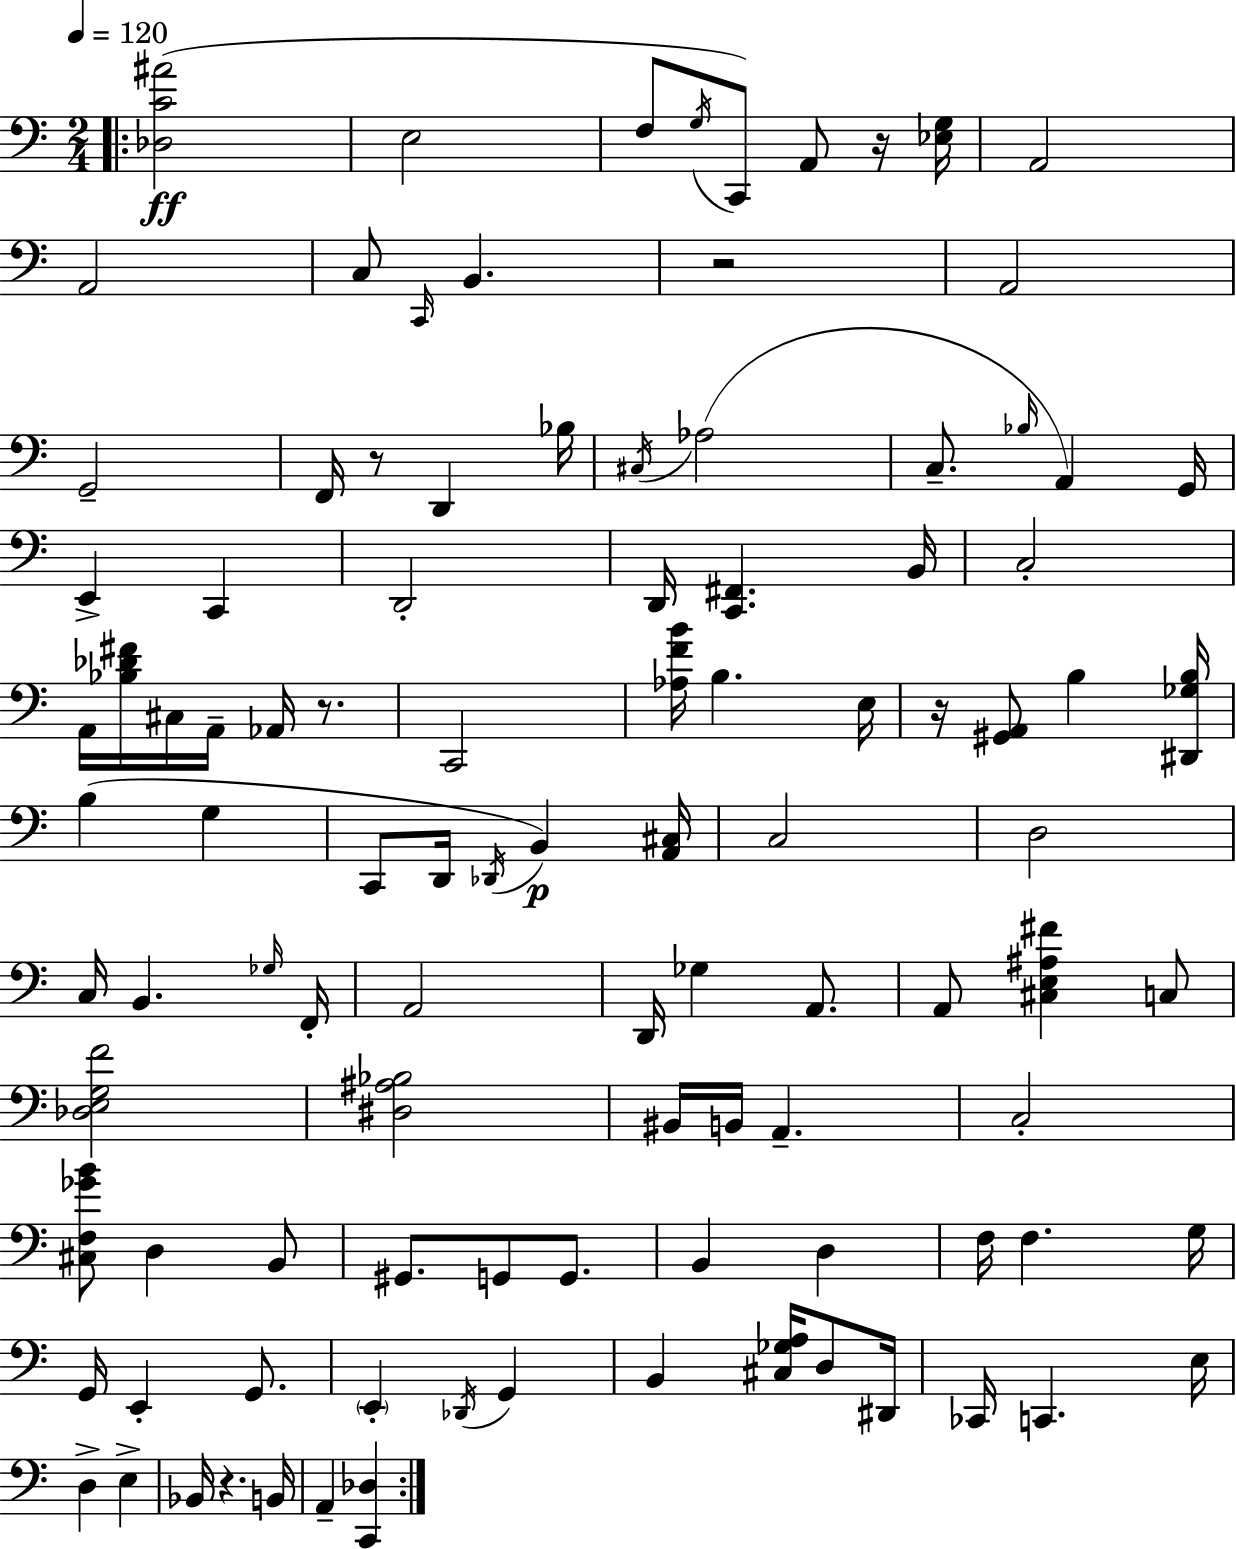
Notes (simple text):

[Db3,C4,A#4]/h E3/h F3/e {G3/s} C2/e A2/e R/s [Eb3,G3]/s A2/h A2/h C3/e {C2/s} B2/q. R/h A2/h G2/h F2/s R/e D2/q Bb3/s {C#3/s} Ab3/h C3/e. {Bb3/s} A2/q G2/s E2/q C2/q D2/h D2/s [C2,F#2]/q. B2/s C3/h A2/s [Bb3,Db4,F#4]/s C#3/s A2/s Ab2/s R/e. C2/h [Ab3,F4,B4]/s B3/q. E3/s R/s [G#2,A2]/e B3/q [D#2,Gb3,B3]/s B3/q G3/q C2/e D2/s {Db2/s} B2/q [A2,C#3]/s C3/h D3/h C3/s B2/q. {Gb3/s} F2/s A2/h D2/s Gb3/q A2/e. A2/e [C#3,E3,A#3,F#4]/q C3/e [Db3,E3,G3,F4]/h [D#3,A#3,Bb3]/h B#2/s B2/s A2/q. C3/h [C#3,F3,Gb4,B4]/e D3/q B2/e G#2/e. G2/e G2/e. B2/q D3/q F3/s F3/q. G3/s G2/s E2/q G2/e. E2/q {Db2/s} G2/q B2/q [C#3,Gb3,A3]/s D3/e D#2/s Cb2/s C2/q. E3/s D3/q E3/q Bb2/s R/q. B2/s A2/q [C2,Db3]/q